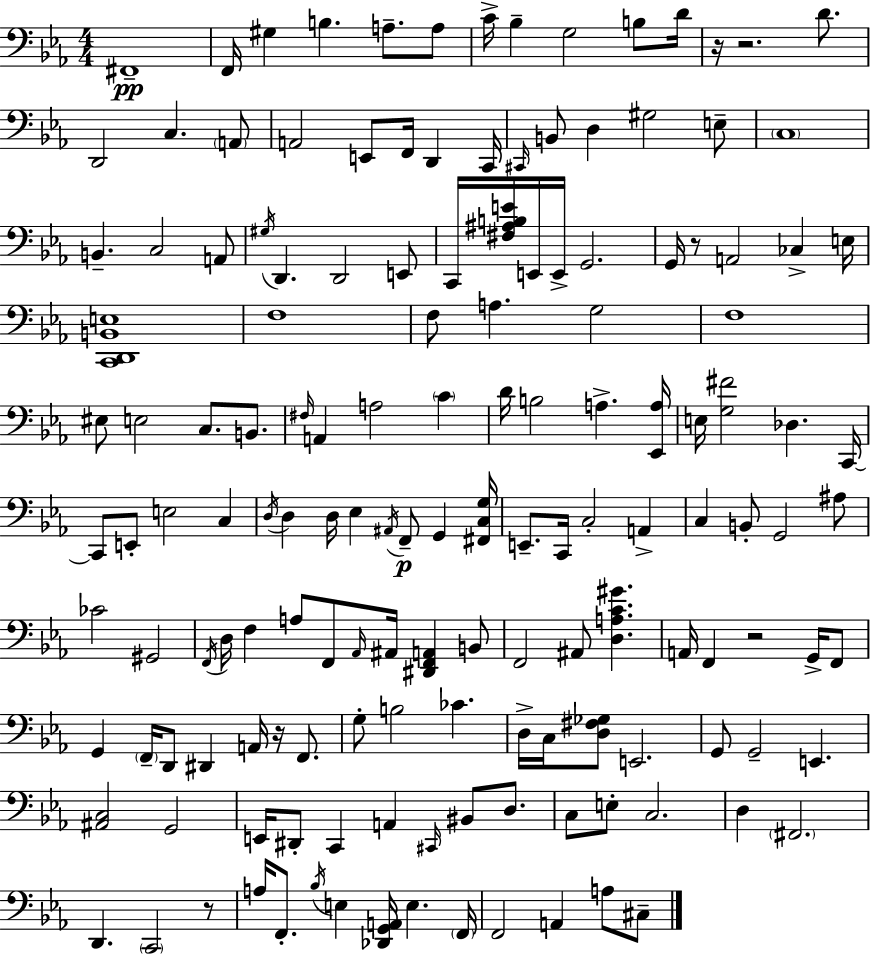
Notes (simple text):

F#2/w F2/s G#3/q B3/q. A3/e. A3/e C4/s Bb3/q G3/h B3/e D4/s R/s R/h. D4/e. D2/h C3/q. A2/e A2/h E2/e F2/s D2/q C2/s {C#2/s} B2/e D3/q G#3/h E3/e C3/w B2/q. C3/h A2/e {G#3/s} D2/q. D2/h E2/e C2/s [F#3,A#3,B3,E4]/s E2/s E2/s G2/h. G2/s R/e A2/h Cb3/q E3/s [C2,D2,B2,E3]/w F3/w F3/e A3/q. G3/h F3/w E#3/e E3/h C3/e. B2/e. {F#3/s} A2/q A3/h C4/q D4/s B3/h A3/q. [Eb2,A3]/s E3/s [G3,F#4]/h Db3/q. C2/s C2/e E2/e E3/h C3/q {D3/s} D3/q D3/s Eb3/q {A#2/s} F2/e G2/q [F#2,C3,G3]/s E2/e. C2/s C3/h A2/q C3/q B2/e G2/h A#3/e Cb4/h G#2/h {F2/s} D3/s F3/q A3/e F2/e {Ab2/s} A#2/s [D#2,F2,A2]/q B2/e F2/h A#2/e [D3,A3,C4,G#4]/q. A2/s F2/q R/h G2/s F2/e G2/q F2/s D2/e D#2/q A2/s R/s F2/e. G3/e B3/h Cb4/q. D3/s C3/s [D3,F#3,Gb3]/e E2/h. G2/e G2/h E2/q. [A#2,C3]/h G2/h E2/s D#2/e C2/q A2/q {C#2/s} B#2/e D3/e. C3/e E3/e C3/h. D3/q F#2/h. D2/q. C2/h R/e A3/s F2/e. {Bb3/s} E3/q [Db2,G2,A2]/s E3/q. F2/s F2/h A2/q A3/e C#3/e